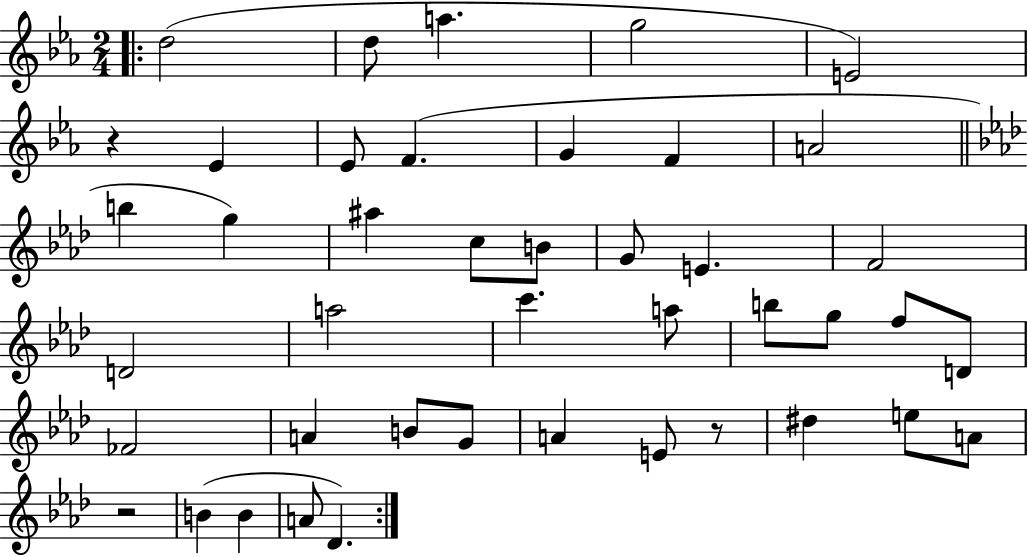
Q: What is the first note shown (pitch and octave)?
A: D5